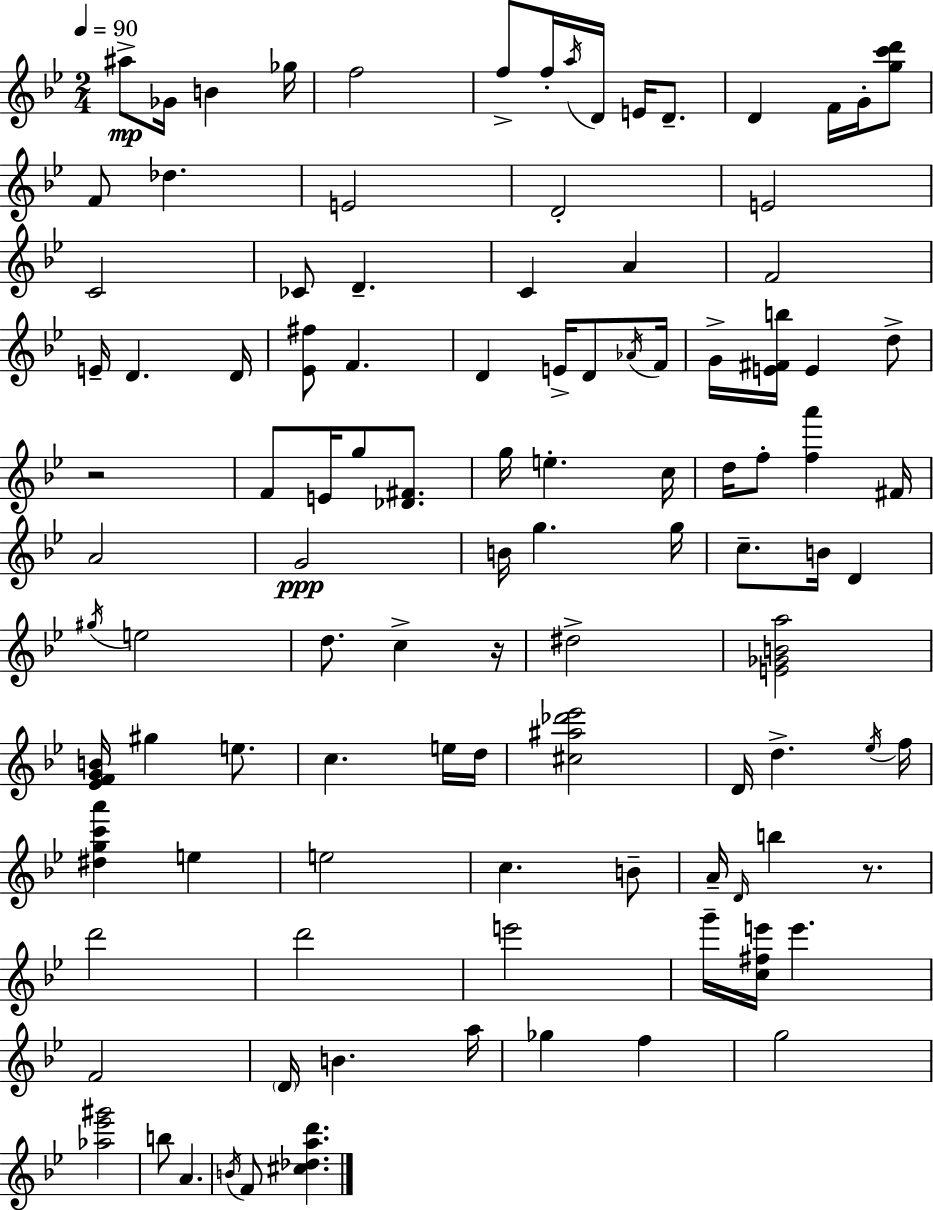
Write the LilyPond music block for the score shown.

{
  \clef treble
  \numericTimeSignature
  \time 2/4
  \key bes \major
  \tempo 4 = 90
  ais''8->\mp ges'16 b'4 ges''16 | f''2 | f''8-> f''16-. \acciaccatura { a''16 } d'16 e'16 d'8.-- | d'4 f'16 g'16-. <g'' c''' d'''>8 | \break f'8 des''4. | e'2 | d'2-. | e'2 | \break c'2 | ces'8 d'4.-- | c'4 a'4 | f'2 | \break e'16-- d'4. d'16 | <ees' fis''>8 f'4. | d'4 e'16-> d'8 \acciaccatura { aes'16 } f'16 | g'16-> <e' fis' b''>16 e'4 d''8-> | \break r2 | f'8 e'16 g''8 <des' fis'>8. | g''16 e''4.-. c''16 | d''16 f''8-. <f'' a'''>4 fis'16 | \break a'2 | g'2\ppp | b'16 g''4. g''16 | c''8.-- b'16 d'4 | \break \acciaccatura { gis''16 } e''2 | d''8. c''4-> r16 | dis''2-> | <e' ges' b' a''>2 | \break <ees' f' g' b'>16 gis''4 e''8. | c''4. e''16 d''16 | <cis'' ais'' des''' ees'''>2 | d'16 d''4.-> \acciaccatura { ees''16 } f''16 | \break <dis'' g'' c''' a'''>4 e''4 | e''2 | c''4. b'8-- | a'16-- \grace { d'16 } b''4 r8. | \break d'''2 | d'''2 | e'''2 | g'''16-- <c'' fis'' e'''>16 e'''4. | \break f'2 | \parenthesize d'16 b'4. a''16 | ges''4 f''4 | g''2 | \break <aes'' ees''' gis'''>2 | b''8 a'4. | \acciaccatura { b'16 } f'8 <cis'' des'' a'' d'''>4. | \bar "|."
}